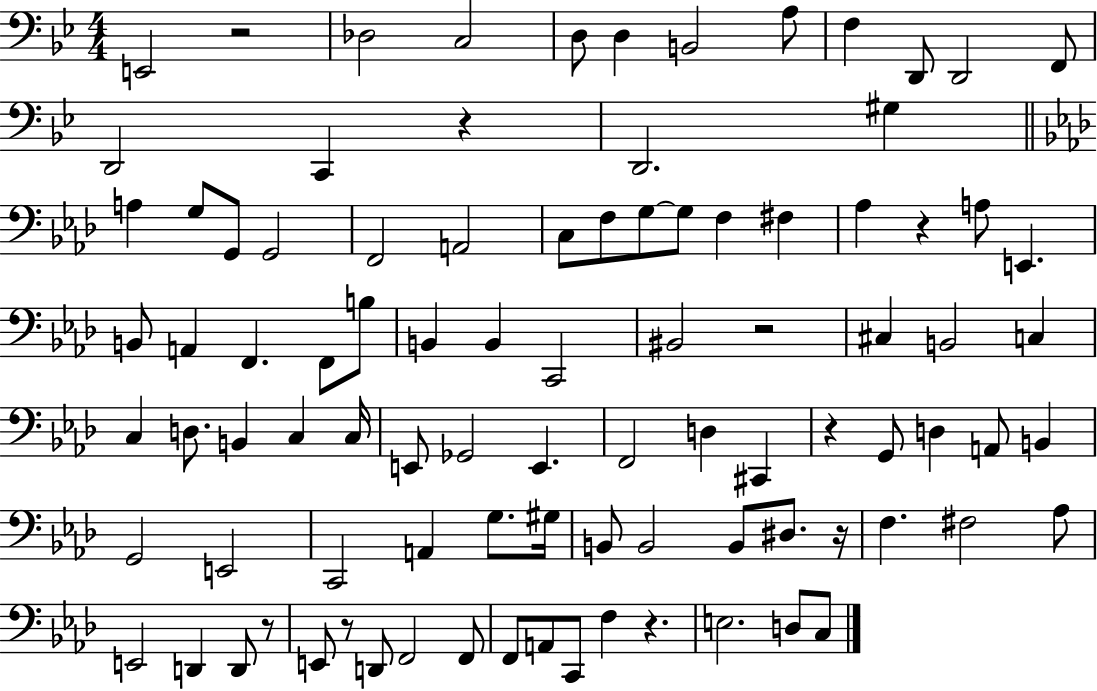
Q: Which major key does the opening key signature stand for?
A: Bb major